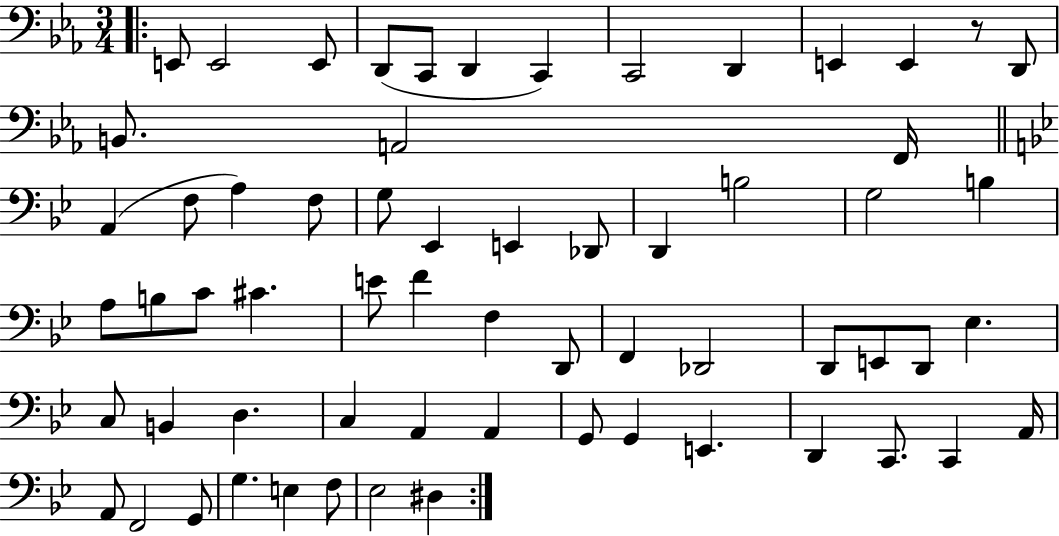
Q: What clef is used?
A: bass